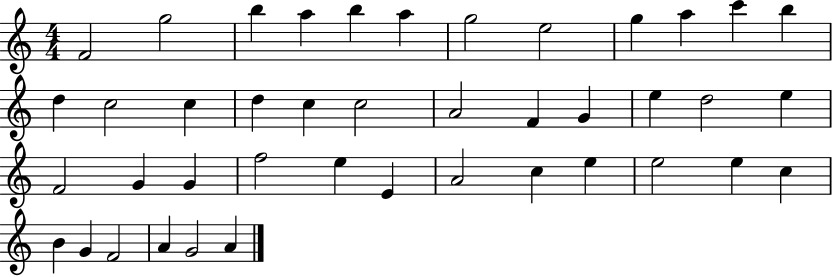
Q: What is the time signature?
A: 4/4